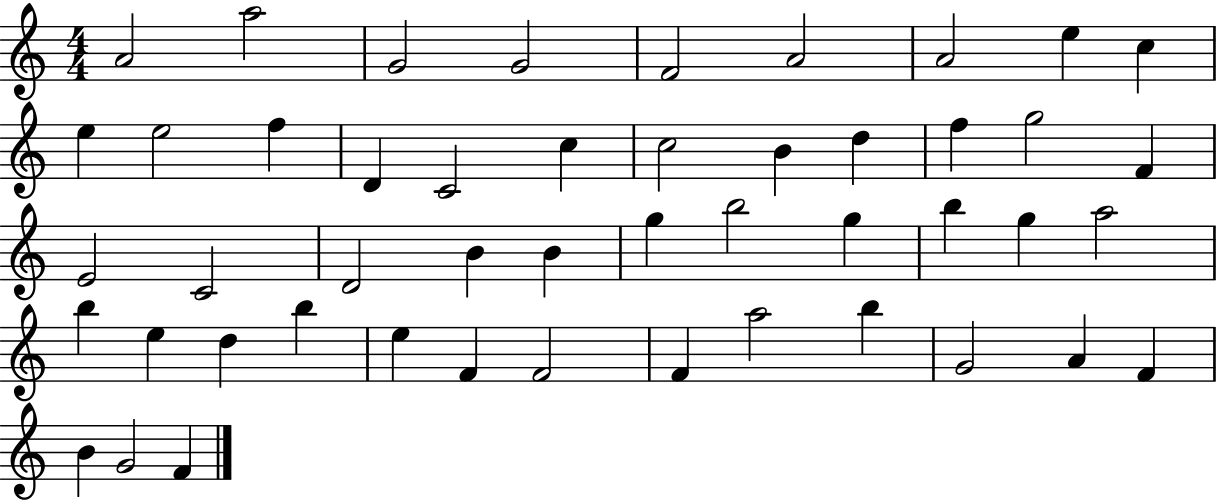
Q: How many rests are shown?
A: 0